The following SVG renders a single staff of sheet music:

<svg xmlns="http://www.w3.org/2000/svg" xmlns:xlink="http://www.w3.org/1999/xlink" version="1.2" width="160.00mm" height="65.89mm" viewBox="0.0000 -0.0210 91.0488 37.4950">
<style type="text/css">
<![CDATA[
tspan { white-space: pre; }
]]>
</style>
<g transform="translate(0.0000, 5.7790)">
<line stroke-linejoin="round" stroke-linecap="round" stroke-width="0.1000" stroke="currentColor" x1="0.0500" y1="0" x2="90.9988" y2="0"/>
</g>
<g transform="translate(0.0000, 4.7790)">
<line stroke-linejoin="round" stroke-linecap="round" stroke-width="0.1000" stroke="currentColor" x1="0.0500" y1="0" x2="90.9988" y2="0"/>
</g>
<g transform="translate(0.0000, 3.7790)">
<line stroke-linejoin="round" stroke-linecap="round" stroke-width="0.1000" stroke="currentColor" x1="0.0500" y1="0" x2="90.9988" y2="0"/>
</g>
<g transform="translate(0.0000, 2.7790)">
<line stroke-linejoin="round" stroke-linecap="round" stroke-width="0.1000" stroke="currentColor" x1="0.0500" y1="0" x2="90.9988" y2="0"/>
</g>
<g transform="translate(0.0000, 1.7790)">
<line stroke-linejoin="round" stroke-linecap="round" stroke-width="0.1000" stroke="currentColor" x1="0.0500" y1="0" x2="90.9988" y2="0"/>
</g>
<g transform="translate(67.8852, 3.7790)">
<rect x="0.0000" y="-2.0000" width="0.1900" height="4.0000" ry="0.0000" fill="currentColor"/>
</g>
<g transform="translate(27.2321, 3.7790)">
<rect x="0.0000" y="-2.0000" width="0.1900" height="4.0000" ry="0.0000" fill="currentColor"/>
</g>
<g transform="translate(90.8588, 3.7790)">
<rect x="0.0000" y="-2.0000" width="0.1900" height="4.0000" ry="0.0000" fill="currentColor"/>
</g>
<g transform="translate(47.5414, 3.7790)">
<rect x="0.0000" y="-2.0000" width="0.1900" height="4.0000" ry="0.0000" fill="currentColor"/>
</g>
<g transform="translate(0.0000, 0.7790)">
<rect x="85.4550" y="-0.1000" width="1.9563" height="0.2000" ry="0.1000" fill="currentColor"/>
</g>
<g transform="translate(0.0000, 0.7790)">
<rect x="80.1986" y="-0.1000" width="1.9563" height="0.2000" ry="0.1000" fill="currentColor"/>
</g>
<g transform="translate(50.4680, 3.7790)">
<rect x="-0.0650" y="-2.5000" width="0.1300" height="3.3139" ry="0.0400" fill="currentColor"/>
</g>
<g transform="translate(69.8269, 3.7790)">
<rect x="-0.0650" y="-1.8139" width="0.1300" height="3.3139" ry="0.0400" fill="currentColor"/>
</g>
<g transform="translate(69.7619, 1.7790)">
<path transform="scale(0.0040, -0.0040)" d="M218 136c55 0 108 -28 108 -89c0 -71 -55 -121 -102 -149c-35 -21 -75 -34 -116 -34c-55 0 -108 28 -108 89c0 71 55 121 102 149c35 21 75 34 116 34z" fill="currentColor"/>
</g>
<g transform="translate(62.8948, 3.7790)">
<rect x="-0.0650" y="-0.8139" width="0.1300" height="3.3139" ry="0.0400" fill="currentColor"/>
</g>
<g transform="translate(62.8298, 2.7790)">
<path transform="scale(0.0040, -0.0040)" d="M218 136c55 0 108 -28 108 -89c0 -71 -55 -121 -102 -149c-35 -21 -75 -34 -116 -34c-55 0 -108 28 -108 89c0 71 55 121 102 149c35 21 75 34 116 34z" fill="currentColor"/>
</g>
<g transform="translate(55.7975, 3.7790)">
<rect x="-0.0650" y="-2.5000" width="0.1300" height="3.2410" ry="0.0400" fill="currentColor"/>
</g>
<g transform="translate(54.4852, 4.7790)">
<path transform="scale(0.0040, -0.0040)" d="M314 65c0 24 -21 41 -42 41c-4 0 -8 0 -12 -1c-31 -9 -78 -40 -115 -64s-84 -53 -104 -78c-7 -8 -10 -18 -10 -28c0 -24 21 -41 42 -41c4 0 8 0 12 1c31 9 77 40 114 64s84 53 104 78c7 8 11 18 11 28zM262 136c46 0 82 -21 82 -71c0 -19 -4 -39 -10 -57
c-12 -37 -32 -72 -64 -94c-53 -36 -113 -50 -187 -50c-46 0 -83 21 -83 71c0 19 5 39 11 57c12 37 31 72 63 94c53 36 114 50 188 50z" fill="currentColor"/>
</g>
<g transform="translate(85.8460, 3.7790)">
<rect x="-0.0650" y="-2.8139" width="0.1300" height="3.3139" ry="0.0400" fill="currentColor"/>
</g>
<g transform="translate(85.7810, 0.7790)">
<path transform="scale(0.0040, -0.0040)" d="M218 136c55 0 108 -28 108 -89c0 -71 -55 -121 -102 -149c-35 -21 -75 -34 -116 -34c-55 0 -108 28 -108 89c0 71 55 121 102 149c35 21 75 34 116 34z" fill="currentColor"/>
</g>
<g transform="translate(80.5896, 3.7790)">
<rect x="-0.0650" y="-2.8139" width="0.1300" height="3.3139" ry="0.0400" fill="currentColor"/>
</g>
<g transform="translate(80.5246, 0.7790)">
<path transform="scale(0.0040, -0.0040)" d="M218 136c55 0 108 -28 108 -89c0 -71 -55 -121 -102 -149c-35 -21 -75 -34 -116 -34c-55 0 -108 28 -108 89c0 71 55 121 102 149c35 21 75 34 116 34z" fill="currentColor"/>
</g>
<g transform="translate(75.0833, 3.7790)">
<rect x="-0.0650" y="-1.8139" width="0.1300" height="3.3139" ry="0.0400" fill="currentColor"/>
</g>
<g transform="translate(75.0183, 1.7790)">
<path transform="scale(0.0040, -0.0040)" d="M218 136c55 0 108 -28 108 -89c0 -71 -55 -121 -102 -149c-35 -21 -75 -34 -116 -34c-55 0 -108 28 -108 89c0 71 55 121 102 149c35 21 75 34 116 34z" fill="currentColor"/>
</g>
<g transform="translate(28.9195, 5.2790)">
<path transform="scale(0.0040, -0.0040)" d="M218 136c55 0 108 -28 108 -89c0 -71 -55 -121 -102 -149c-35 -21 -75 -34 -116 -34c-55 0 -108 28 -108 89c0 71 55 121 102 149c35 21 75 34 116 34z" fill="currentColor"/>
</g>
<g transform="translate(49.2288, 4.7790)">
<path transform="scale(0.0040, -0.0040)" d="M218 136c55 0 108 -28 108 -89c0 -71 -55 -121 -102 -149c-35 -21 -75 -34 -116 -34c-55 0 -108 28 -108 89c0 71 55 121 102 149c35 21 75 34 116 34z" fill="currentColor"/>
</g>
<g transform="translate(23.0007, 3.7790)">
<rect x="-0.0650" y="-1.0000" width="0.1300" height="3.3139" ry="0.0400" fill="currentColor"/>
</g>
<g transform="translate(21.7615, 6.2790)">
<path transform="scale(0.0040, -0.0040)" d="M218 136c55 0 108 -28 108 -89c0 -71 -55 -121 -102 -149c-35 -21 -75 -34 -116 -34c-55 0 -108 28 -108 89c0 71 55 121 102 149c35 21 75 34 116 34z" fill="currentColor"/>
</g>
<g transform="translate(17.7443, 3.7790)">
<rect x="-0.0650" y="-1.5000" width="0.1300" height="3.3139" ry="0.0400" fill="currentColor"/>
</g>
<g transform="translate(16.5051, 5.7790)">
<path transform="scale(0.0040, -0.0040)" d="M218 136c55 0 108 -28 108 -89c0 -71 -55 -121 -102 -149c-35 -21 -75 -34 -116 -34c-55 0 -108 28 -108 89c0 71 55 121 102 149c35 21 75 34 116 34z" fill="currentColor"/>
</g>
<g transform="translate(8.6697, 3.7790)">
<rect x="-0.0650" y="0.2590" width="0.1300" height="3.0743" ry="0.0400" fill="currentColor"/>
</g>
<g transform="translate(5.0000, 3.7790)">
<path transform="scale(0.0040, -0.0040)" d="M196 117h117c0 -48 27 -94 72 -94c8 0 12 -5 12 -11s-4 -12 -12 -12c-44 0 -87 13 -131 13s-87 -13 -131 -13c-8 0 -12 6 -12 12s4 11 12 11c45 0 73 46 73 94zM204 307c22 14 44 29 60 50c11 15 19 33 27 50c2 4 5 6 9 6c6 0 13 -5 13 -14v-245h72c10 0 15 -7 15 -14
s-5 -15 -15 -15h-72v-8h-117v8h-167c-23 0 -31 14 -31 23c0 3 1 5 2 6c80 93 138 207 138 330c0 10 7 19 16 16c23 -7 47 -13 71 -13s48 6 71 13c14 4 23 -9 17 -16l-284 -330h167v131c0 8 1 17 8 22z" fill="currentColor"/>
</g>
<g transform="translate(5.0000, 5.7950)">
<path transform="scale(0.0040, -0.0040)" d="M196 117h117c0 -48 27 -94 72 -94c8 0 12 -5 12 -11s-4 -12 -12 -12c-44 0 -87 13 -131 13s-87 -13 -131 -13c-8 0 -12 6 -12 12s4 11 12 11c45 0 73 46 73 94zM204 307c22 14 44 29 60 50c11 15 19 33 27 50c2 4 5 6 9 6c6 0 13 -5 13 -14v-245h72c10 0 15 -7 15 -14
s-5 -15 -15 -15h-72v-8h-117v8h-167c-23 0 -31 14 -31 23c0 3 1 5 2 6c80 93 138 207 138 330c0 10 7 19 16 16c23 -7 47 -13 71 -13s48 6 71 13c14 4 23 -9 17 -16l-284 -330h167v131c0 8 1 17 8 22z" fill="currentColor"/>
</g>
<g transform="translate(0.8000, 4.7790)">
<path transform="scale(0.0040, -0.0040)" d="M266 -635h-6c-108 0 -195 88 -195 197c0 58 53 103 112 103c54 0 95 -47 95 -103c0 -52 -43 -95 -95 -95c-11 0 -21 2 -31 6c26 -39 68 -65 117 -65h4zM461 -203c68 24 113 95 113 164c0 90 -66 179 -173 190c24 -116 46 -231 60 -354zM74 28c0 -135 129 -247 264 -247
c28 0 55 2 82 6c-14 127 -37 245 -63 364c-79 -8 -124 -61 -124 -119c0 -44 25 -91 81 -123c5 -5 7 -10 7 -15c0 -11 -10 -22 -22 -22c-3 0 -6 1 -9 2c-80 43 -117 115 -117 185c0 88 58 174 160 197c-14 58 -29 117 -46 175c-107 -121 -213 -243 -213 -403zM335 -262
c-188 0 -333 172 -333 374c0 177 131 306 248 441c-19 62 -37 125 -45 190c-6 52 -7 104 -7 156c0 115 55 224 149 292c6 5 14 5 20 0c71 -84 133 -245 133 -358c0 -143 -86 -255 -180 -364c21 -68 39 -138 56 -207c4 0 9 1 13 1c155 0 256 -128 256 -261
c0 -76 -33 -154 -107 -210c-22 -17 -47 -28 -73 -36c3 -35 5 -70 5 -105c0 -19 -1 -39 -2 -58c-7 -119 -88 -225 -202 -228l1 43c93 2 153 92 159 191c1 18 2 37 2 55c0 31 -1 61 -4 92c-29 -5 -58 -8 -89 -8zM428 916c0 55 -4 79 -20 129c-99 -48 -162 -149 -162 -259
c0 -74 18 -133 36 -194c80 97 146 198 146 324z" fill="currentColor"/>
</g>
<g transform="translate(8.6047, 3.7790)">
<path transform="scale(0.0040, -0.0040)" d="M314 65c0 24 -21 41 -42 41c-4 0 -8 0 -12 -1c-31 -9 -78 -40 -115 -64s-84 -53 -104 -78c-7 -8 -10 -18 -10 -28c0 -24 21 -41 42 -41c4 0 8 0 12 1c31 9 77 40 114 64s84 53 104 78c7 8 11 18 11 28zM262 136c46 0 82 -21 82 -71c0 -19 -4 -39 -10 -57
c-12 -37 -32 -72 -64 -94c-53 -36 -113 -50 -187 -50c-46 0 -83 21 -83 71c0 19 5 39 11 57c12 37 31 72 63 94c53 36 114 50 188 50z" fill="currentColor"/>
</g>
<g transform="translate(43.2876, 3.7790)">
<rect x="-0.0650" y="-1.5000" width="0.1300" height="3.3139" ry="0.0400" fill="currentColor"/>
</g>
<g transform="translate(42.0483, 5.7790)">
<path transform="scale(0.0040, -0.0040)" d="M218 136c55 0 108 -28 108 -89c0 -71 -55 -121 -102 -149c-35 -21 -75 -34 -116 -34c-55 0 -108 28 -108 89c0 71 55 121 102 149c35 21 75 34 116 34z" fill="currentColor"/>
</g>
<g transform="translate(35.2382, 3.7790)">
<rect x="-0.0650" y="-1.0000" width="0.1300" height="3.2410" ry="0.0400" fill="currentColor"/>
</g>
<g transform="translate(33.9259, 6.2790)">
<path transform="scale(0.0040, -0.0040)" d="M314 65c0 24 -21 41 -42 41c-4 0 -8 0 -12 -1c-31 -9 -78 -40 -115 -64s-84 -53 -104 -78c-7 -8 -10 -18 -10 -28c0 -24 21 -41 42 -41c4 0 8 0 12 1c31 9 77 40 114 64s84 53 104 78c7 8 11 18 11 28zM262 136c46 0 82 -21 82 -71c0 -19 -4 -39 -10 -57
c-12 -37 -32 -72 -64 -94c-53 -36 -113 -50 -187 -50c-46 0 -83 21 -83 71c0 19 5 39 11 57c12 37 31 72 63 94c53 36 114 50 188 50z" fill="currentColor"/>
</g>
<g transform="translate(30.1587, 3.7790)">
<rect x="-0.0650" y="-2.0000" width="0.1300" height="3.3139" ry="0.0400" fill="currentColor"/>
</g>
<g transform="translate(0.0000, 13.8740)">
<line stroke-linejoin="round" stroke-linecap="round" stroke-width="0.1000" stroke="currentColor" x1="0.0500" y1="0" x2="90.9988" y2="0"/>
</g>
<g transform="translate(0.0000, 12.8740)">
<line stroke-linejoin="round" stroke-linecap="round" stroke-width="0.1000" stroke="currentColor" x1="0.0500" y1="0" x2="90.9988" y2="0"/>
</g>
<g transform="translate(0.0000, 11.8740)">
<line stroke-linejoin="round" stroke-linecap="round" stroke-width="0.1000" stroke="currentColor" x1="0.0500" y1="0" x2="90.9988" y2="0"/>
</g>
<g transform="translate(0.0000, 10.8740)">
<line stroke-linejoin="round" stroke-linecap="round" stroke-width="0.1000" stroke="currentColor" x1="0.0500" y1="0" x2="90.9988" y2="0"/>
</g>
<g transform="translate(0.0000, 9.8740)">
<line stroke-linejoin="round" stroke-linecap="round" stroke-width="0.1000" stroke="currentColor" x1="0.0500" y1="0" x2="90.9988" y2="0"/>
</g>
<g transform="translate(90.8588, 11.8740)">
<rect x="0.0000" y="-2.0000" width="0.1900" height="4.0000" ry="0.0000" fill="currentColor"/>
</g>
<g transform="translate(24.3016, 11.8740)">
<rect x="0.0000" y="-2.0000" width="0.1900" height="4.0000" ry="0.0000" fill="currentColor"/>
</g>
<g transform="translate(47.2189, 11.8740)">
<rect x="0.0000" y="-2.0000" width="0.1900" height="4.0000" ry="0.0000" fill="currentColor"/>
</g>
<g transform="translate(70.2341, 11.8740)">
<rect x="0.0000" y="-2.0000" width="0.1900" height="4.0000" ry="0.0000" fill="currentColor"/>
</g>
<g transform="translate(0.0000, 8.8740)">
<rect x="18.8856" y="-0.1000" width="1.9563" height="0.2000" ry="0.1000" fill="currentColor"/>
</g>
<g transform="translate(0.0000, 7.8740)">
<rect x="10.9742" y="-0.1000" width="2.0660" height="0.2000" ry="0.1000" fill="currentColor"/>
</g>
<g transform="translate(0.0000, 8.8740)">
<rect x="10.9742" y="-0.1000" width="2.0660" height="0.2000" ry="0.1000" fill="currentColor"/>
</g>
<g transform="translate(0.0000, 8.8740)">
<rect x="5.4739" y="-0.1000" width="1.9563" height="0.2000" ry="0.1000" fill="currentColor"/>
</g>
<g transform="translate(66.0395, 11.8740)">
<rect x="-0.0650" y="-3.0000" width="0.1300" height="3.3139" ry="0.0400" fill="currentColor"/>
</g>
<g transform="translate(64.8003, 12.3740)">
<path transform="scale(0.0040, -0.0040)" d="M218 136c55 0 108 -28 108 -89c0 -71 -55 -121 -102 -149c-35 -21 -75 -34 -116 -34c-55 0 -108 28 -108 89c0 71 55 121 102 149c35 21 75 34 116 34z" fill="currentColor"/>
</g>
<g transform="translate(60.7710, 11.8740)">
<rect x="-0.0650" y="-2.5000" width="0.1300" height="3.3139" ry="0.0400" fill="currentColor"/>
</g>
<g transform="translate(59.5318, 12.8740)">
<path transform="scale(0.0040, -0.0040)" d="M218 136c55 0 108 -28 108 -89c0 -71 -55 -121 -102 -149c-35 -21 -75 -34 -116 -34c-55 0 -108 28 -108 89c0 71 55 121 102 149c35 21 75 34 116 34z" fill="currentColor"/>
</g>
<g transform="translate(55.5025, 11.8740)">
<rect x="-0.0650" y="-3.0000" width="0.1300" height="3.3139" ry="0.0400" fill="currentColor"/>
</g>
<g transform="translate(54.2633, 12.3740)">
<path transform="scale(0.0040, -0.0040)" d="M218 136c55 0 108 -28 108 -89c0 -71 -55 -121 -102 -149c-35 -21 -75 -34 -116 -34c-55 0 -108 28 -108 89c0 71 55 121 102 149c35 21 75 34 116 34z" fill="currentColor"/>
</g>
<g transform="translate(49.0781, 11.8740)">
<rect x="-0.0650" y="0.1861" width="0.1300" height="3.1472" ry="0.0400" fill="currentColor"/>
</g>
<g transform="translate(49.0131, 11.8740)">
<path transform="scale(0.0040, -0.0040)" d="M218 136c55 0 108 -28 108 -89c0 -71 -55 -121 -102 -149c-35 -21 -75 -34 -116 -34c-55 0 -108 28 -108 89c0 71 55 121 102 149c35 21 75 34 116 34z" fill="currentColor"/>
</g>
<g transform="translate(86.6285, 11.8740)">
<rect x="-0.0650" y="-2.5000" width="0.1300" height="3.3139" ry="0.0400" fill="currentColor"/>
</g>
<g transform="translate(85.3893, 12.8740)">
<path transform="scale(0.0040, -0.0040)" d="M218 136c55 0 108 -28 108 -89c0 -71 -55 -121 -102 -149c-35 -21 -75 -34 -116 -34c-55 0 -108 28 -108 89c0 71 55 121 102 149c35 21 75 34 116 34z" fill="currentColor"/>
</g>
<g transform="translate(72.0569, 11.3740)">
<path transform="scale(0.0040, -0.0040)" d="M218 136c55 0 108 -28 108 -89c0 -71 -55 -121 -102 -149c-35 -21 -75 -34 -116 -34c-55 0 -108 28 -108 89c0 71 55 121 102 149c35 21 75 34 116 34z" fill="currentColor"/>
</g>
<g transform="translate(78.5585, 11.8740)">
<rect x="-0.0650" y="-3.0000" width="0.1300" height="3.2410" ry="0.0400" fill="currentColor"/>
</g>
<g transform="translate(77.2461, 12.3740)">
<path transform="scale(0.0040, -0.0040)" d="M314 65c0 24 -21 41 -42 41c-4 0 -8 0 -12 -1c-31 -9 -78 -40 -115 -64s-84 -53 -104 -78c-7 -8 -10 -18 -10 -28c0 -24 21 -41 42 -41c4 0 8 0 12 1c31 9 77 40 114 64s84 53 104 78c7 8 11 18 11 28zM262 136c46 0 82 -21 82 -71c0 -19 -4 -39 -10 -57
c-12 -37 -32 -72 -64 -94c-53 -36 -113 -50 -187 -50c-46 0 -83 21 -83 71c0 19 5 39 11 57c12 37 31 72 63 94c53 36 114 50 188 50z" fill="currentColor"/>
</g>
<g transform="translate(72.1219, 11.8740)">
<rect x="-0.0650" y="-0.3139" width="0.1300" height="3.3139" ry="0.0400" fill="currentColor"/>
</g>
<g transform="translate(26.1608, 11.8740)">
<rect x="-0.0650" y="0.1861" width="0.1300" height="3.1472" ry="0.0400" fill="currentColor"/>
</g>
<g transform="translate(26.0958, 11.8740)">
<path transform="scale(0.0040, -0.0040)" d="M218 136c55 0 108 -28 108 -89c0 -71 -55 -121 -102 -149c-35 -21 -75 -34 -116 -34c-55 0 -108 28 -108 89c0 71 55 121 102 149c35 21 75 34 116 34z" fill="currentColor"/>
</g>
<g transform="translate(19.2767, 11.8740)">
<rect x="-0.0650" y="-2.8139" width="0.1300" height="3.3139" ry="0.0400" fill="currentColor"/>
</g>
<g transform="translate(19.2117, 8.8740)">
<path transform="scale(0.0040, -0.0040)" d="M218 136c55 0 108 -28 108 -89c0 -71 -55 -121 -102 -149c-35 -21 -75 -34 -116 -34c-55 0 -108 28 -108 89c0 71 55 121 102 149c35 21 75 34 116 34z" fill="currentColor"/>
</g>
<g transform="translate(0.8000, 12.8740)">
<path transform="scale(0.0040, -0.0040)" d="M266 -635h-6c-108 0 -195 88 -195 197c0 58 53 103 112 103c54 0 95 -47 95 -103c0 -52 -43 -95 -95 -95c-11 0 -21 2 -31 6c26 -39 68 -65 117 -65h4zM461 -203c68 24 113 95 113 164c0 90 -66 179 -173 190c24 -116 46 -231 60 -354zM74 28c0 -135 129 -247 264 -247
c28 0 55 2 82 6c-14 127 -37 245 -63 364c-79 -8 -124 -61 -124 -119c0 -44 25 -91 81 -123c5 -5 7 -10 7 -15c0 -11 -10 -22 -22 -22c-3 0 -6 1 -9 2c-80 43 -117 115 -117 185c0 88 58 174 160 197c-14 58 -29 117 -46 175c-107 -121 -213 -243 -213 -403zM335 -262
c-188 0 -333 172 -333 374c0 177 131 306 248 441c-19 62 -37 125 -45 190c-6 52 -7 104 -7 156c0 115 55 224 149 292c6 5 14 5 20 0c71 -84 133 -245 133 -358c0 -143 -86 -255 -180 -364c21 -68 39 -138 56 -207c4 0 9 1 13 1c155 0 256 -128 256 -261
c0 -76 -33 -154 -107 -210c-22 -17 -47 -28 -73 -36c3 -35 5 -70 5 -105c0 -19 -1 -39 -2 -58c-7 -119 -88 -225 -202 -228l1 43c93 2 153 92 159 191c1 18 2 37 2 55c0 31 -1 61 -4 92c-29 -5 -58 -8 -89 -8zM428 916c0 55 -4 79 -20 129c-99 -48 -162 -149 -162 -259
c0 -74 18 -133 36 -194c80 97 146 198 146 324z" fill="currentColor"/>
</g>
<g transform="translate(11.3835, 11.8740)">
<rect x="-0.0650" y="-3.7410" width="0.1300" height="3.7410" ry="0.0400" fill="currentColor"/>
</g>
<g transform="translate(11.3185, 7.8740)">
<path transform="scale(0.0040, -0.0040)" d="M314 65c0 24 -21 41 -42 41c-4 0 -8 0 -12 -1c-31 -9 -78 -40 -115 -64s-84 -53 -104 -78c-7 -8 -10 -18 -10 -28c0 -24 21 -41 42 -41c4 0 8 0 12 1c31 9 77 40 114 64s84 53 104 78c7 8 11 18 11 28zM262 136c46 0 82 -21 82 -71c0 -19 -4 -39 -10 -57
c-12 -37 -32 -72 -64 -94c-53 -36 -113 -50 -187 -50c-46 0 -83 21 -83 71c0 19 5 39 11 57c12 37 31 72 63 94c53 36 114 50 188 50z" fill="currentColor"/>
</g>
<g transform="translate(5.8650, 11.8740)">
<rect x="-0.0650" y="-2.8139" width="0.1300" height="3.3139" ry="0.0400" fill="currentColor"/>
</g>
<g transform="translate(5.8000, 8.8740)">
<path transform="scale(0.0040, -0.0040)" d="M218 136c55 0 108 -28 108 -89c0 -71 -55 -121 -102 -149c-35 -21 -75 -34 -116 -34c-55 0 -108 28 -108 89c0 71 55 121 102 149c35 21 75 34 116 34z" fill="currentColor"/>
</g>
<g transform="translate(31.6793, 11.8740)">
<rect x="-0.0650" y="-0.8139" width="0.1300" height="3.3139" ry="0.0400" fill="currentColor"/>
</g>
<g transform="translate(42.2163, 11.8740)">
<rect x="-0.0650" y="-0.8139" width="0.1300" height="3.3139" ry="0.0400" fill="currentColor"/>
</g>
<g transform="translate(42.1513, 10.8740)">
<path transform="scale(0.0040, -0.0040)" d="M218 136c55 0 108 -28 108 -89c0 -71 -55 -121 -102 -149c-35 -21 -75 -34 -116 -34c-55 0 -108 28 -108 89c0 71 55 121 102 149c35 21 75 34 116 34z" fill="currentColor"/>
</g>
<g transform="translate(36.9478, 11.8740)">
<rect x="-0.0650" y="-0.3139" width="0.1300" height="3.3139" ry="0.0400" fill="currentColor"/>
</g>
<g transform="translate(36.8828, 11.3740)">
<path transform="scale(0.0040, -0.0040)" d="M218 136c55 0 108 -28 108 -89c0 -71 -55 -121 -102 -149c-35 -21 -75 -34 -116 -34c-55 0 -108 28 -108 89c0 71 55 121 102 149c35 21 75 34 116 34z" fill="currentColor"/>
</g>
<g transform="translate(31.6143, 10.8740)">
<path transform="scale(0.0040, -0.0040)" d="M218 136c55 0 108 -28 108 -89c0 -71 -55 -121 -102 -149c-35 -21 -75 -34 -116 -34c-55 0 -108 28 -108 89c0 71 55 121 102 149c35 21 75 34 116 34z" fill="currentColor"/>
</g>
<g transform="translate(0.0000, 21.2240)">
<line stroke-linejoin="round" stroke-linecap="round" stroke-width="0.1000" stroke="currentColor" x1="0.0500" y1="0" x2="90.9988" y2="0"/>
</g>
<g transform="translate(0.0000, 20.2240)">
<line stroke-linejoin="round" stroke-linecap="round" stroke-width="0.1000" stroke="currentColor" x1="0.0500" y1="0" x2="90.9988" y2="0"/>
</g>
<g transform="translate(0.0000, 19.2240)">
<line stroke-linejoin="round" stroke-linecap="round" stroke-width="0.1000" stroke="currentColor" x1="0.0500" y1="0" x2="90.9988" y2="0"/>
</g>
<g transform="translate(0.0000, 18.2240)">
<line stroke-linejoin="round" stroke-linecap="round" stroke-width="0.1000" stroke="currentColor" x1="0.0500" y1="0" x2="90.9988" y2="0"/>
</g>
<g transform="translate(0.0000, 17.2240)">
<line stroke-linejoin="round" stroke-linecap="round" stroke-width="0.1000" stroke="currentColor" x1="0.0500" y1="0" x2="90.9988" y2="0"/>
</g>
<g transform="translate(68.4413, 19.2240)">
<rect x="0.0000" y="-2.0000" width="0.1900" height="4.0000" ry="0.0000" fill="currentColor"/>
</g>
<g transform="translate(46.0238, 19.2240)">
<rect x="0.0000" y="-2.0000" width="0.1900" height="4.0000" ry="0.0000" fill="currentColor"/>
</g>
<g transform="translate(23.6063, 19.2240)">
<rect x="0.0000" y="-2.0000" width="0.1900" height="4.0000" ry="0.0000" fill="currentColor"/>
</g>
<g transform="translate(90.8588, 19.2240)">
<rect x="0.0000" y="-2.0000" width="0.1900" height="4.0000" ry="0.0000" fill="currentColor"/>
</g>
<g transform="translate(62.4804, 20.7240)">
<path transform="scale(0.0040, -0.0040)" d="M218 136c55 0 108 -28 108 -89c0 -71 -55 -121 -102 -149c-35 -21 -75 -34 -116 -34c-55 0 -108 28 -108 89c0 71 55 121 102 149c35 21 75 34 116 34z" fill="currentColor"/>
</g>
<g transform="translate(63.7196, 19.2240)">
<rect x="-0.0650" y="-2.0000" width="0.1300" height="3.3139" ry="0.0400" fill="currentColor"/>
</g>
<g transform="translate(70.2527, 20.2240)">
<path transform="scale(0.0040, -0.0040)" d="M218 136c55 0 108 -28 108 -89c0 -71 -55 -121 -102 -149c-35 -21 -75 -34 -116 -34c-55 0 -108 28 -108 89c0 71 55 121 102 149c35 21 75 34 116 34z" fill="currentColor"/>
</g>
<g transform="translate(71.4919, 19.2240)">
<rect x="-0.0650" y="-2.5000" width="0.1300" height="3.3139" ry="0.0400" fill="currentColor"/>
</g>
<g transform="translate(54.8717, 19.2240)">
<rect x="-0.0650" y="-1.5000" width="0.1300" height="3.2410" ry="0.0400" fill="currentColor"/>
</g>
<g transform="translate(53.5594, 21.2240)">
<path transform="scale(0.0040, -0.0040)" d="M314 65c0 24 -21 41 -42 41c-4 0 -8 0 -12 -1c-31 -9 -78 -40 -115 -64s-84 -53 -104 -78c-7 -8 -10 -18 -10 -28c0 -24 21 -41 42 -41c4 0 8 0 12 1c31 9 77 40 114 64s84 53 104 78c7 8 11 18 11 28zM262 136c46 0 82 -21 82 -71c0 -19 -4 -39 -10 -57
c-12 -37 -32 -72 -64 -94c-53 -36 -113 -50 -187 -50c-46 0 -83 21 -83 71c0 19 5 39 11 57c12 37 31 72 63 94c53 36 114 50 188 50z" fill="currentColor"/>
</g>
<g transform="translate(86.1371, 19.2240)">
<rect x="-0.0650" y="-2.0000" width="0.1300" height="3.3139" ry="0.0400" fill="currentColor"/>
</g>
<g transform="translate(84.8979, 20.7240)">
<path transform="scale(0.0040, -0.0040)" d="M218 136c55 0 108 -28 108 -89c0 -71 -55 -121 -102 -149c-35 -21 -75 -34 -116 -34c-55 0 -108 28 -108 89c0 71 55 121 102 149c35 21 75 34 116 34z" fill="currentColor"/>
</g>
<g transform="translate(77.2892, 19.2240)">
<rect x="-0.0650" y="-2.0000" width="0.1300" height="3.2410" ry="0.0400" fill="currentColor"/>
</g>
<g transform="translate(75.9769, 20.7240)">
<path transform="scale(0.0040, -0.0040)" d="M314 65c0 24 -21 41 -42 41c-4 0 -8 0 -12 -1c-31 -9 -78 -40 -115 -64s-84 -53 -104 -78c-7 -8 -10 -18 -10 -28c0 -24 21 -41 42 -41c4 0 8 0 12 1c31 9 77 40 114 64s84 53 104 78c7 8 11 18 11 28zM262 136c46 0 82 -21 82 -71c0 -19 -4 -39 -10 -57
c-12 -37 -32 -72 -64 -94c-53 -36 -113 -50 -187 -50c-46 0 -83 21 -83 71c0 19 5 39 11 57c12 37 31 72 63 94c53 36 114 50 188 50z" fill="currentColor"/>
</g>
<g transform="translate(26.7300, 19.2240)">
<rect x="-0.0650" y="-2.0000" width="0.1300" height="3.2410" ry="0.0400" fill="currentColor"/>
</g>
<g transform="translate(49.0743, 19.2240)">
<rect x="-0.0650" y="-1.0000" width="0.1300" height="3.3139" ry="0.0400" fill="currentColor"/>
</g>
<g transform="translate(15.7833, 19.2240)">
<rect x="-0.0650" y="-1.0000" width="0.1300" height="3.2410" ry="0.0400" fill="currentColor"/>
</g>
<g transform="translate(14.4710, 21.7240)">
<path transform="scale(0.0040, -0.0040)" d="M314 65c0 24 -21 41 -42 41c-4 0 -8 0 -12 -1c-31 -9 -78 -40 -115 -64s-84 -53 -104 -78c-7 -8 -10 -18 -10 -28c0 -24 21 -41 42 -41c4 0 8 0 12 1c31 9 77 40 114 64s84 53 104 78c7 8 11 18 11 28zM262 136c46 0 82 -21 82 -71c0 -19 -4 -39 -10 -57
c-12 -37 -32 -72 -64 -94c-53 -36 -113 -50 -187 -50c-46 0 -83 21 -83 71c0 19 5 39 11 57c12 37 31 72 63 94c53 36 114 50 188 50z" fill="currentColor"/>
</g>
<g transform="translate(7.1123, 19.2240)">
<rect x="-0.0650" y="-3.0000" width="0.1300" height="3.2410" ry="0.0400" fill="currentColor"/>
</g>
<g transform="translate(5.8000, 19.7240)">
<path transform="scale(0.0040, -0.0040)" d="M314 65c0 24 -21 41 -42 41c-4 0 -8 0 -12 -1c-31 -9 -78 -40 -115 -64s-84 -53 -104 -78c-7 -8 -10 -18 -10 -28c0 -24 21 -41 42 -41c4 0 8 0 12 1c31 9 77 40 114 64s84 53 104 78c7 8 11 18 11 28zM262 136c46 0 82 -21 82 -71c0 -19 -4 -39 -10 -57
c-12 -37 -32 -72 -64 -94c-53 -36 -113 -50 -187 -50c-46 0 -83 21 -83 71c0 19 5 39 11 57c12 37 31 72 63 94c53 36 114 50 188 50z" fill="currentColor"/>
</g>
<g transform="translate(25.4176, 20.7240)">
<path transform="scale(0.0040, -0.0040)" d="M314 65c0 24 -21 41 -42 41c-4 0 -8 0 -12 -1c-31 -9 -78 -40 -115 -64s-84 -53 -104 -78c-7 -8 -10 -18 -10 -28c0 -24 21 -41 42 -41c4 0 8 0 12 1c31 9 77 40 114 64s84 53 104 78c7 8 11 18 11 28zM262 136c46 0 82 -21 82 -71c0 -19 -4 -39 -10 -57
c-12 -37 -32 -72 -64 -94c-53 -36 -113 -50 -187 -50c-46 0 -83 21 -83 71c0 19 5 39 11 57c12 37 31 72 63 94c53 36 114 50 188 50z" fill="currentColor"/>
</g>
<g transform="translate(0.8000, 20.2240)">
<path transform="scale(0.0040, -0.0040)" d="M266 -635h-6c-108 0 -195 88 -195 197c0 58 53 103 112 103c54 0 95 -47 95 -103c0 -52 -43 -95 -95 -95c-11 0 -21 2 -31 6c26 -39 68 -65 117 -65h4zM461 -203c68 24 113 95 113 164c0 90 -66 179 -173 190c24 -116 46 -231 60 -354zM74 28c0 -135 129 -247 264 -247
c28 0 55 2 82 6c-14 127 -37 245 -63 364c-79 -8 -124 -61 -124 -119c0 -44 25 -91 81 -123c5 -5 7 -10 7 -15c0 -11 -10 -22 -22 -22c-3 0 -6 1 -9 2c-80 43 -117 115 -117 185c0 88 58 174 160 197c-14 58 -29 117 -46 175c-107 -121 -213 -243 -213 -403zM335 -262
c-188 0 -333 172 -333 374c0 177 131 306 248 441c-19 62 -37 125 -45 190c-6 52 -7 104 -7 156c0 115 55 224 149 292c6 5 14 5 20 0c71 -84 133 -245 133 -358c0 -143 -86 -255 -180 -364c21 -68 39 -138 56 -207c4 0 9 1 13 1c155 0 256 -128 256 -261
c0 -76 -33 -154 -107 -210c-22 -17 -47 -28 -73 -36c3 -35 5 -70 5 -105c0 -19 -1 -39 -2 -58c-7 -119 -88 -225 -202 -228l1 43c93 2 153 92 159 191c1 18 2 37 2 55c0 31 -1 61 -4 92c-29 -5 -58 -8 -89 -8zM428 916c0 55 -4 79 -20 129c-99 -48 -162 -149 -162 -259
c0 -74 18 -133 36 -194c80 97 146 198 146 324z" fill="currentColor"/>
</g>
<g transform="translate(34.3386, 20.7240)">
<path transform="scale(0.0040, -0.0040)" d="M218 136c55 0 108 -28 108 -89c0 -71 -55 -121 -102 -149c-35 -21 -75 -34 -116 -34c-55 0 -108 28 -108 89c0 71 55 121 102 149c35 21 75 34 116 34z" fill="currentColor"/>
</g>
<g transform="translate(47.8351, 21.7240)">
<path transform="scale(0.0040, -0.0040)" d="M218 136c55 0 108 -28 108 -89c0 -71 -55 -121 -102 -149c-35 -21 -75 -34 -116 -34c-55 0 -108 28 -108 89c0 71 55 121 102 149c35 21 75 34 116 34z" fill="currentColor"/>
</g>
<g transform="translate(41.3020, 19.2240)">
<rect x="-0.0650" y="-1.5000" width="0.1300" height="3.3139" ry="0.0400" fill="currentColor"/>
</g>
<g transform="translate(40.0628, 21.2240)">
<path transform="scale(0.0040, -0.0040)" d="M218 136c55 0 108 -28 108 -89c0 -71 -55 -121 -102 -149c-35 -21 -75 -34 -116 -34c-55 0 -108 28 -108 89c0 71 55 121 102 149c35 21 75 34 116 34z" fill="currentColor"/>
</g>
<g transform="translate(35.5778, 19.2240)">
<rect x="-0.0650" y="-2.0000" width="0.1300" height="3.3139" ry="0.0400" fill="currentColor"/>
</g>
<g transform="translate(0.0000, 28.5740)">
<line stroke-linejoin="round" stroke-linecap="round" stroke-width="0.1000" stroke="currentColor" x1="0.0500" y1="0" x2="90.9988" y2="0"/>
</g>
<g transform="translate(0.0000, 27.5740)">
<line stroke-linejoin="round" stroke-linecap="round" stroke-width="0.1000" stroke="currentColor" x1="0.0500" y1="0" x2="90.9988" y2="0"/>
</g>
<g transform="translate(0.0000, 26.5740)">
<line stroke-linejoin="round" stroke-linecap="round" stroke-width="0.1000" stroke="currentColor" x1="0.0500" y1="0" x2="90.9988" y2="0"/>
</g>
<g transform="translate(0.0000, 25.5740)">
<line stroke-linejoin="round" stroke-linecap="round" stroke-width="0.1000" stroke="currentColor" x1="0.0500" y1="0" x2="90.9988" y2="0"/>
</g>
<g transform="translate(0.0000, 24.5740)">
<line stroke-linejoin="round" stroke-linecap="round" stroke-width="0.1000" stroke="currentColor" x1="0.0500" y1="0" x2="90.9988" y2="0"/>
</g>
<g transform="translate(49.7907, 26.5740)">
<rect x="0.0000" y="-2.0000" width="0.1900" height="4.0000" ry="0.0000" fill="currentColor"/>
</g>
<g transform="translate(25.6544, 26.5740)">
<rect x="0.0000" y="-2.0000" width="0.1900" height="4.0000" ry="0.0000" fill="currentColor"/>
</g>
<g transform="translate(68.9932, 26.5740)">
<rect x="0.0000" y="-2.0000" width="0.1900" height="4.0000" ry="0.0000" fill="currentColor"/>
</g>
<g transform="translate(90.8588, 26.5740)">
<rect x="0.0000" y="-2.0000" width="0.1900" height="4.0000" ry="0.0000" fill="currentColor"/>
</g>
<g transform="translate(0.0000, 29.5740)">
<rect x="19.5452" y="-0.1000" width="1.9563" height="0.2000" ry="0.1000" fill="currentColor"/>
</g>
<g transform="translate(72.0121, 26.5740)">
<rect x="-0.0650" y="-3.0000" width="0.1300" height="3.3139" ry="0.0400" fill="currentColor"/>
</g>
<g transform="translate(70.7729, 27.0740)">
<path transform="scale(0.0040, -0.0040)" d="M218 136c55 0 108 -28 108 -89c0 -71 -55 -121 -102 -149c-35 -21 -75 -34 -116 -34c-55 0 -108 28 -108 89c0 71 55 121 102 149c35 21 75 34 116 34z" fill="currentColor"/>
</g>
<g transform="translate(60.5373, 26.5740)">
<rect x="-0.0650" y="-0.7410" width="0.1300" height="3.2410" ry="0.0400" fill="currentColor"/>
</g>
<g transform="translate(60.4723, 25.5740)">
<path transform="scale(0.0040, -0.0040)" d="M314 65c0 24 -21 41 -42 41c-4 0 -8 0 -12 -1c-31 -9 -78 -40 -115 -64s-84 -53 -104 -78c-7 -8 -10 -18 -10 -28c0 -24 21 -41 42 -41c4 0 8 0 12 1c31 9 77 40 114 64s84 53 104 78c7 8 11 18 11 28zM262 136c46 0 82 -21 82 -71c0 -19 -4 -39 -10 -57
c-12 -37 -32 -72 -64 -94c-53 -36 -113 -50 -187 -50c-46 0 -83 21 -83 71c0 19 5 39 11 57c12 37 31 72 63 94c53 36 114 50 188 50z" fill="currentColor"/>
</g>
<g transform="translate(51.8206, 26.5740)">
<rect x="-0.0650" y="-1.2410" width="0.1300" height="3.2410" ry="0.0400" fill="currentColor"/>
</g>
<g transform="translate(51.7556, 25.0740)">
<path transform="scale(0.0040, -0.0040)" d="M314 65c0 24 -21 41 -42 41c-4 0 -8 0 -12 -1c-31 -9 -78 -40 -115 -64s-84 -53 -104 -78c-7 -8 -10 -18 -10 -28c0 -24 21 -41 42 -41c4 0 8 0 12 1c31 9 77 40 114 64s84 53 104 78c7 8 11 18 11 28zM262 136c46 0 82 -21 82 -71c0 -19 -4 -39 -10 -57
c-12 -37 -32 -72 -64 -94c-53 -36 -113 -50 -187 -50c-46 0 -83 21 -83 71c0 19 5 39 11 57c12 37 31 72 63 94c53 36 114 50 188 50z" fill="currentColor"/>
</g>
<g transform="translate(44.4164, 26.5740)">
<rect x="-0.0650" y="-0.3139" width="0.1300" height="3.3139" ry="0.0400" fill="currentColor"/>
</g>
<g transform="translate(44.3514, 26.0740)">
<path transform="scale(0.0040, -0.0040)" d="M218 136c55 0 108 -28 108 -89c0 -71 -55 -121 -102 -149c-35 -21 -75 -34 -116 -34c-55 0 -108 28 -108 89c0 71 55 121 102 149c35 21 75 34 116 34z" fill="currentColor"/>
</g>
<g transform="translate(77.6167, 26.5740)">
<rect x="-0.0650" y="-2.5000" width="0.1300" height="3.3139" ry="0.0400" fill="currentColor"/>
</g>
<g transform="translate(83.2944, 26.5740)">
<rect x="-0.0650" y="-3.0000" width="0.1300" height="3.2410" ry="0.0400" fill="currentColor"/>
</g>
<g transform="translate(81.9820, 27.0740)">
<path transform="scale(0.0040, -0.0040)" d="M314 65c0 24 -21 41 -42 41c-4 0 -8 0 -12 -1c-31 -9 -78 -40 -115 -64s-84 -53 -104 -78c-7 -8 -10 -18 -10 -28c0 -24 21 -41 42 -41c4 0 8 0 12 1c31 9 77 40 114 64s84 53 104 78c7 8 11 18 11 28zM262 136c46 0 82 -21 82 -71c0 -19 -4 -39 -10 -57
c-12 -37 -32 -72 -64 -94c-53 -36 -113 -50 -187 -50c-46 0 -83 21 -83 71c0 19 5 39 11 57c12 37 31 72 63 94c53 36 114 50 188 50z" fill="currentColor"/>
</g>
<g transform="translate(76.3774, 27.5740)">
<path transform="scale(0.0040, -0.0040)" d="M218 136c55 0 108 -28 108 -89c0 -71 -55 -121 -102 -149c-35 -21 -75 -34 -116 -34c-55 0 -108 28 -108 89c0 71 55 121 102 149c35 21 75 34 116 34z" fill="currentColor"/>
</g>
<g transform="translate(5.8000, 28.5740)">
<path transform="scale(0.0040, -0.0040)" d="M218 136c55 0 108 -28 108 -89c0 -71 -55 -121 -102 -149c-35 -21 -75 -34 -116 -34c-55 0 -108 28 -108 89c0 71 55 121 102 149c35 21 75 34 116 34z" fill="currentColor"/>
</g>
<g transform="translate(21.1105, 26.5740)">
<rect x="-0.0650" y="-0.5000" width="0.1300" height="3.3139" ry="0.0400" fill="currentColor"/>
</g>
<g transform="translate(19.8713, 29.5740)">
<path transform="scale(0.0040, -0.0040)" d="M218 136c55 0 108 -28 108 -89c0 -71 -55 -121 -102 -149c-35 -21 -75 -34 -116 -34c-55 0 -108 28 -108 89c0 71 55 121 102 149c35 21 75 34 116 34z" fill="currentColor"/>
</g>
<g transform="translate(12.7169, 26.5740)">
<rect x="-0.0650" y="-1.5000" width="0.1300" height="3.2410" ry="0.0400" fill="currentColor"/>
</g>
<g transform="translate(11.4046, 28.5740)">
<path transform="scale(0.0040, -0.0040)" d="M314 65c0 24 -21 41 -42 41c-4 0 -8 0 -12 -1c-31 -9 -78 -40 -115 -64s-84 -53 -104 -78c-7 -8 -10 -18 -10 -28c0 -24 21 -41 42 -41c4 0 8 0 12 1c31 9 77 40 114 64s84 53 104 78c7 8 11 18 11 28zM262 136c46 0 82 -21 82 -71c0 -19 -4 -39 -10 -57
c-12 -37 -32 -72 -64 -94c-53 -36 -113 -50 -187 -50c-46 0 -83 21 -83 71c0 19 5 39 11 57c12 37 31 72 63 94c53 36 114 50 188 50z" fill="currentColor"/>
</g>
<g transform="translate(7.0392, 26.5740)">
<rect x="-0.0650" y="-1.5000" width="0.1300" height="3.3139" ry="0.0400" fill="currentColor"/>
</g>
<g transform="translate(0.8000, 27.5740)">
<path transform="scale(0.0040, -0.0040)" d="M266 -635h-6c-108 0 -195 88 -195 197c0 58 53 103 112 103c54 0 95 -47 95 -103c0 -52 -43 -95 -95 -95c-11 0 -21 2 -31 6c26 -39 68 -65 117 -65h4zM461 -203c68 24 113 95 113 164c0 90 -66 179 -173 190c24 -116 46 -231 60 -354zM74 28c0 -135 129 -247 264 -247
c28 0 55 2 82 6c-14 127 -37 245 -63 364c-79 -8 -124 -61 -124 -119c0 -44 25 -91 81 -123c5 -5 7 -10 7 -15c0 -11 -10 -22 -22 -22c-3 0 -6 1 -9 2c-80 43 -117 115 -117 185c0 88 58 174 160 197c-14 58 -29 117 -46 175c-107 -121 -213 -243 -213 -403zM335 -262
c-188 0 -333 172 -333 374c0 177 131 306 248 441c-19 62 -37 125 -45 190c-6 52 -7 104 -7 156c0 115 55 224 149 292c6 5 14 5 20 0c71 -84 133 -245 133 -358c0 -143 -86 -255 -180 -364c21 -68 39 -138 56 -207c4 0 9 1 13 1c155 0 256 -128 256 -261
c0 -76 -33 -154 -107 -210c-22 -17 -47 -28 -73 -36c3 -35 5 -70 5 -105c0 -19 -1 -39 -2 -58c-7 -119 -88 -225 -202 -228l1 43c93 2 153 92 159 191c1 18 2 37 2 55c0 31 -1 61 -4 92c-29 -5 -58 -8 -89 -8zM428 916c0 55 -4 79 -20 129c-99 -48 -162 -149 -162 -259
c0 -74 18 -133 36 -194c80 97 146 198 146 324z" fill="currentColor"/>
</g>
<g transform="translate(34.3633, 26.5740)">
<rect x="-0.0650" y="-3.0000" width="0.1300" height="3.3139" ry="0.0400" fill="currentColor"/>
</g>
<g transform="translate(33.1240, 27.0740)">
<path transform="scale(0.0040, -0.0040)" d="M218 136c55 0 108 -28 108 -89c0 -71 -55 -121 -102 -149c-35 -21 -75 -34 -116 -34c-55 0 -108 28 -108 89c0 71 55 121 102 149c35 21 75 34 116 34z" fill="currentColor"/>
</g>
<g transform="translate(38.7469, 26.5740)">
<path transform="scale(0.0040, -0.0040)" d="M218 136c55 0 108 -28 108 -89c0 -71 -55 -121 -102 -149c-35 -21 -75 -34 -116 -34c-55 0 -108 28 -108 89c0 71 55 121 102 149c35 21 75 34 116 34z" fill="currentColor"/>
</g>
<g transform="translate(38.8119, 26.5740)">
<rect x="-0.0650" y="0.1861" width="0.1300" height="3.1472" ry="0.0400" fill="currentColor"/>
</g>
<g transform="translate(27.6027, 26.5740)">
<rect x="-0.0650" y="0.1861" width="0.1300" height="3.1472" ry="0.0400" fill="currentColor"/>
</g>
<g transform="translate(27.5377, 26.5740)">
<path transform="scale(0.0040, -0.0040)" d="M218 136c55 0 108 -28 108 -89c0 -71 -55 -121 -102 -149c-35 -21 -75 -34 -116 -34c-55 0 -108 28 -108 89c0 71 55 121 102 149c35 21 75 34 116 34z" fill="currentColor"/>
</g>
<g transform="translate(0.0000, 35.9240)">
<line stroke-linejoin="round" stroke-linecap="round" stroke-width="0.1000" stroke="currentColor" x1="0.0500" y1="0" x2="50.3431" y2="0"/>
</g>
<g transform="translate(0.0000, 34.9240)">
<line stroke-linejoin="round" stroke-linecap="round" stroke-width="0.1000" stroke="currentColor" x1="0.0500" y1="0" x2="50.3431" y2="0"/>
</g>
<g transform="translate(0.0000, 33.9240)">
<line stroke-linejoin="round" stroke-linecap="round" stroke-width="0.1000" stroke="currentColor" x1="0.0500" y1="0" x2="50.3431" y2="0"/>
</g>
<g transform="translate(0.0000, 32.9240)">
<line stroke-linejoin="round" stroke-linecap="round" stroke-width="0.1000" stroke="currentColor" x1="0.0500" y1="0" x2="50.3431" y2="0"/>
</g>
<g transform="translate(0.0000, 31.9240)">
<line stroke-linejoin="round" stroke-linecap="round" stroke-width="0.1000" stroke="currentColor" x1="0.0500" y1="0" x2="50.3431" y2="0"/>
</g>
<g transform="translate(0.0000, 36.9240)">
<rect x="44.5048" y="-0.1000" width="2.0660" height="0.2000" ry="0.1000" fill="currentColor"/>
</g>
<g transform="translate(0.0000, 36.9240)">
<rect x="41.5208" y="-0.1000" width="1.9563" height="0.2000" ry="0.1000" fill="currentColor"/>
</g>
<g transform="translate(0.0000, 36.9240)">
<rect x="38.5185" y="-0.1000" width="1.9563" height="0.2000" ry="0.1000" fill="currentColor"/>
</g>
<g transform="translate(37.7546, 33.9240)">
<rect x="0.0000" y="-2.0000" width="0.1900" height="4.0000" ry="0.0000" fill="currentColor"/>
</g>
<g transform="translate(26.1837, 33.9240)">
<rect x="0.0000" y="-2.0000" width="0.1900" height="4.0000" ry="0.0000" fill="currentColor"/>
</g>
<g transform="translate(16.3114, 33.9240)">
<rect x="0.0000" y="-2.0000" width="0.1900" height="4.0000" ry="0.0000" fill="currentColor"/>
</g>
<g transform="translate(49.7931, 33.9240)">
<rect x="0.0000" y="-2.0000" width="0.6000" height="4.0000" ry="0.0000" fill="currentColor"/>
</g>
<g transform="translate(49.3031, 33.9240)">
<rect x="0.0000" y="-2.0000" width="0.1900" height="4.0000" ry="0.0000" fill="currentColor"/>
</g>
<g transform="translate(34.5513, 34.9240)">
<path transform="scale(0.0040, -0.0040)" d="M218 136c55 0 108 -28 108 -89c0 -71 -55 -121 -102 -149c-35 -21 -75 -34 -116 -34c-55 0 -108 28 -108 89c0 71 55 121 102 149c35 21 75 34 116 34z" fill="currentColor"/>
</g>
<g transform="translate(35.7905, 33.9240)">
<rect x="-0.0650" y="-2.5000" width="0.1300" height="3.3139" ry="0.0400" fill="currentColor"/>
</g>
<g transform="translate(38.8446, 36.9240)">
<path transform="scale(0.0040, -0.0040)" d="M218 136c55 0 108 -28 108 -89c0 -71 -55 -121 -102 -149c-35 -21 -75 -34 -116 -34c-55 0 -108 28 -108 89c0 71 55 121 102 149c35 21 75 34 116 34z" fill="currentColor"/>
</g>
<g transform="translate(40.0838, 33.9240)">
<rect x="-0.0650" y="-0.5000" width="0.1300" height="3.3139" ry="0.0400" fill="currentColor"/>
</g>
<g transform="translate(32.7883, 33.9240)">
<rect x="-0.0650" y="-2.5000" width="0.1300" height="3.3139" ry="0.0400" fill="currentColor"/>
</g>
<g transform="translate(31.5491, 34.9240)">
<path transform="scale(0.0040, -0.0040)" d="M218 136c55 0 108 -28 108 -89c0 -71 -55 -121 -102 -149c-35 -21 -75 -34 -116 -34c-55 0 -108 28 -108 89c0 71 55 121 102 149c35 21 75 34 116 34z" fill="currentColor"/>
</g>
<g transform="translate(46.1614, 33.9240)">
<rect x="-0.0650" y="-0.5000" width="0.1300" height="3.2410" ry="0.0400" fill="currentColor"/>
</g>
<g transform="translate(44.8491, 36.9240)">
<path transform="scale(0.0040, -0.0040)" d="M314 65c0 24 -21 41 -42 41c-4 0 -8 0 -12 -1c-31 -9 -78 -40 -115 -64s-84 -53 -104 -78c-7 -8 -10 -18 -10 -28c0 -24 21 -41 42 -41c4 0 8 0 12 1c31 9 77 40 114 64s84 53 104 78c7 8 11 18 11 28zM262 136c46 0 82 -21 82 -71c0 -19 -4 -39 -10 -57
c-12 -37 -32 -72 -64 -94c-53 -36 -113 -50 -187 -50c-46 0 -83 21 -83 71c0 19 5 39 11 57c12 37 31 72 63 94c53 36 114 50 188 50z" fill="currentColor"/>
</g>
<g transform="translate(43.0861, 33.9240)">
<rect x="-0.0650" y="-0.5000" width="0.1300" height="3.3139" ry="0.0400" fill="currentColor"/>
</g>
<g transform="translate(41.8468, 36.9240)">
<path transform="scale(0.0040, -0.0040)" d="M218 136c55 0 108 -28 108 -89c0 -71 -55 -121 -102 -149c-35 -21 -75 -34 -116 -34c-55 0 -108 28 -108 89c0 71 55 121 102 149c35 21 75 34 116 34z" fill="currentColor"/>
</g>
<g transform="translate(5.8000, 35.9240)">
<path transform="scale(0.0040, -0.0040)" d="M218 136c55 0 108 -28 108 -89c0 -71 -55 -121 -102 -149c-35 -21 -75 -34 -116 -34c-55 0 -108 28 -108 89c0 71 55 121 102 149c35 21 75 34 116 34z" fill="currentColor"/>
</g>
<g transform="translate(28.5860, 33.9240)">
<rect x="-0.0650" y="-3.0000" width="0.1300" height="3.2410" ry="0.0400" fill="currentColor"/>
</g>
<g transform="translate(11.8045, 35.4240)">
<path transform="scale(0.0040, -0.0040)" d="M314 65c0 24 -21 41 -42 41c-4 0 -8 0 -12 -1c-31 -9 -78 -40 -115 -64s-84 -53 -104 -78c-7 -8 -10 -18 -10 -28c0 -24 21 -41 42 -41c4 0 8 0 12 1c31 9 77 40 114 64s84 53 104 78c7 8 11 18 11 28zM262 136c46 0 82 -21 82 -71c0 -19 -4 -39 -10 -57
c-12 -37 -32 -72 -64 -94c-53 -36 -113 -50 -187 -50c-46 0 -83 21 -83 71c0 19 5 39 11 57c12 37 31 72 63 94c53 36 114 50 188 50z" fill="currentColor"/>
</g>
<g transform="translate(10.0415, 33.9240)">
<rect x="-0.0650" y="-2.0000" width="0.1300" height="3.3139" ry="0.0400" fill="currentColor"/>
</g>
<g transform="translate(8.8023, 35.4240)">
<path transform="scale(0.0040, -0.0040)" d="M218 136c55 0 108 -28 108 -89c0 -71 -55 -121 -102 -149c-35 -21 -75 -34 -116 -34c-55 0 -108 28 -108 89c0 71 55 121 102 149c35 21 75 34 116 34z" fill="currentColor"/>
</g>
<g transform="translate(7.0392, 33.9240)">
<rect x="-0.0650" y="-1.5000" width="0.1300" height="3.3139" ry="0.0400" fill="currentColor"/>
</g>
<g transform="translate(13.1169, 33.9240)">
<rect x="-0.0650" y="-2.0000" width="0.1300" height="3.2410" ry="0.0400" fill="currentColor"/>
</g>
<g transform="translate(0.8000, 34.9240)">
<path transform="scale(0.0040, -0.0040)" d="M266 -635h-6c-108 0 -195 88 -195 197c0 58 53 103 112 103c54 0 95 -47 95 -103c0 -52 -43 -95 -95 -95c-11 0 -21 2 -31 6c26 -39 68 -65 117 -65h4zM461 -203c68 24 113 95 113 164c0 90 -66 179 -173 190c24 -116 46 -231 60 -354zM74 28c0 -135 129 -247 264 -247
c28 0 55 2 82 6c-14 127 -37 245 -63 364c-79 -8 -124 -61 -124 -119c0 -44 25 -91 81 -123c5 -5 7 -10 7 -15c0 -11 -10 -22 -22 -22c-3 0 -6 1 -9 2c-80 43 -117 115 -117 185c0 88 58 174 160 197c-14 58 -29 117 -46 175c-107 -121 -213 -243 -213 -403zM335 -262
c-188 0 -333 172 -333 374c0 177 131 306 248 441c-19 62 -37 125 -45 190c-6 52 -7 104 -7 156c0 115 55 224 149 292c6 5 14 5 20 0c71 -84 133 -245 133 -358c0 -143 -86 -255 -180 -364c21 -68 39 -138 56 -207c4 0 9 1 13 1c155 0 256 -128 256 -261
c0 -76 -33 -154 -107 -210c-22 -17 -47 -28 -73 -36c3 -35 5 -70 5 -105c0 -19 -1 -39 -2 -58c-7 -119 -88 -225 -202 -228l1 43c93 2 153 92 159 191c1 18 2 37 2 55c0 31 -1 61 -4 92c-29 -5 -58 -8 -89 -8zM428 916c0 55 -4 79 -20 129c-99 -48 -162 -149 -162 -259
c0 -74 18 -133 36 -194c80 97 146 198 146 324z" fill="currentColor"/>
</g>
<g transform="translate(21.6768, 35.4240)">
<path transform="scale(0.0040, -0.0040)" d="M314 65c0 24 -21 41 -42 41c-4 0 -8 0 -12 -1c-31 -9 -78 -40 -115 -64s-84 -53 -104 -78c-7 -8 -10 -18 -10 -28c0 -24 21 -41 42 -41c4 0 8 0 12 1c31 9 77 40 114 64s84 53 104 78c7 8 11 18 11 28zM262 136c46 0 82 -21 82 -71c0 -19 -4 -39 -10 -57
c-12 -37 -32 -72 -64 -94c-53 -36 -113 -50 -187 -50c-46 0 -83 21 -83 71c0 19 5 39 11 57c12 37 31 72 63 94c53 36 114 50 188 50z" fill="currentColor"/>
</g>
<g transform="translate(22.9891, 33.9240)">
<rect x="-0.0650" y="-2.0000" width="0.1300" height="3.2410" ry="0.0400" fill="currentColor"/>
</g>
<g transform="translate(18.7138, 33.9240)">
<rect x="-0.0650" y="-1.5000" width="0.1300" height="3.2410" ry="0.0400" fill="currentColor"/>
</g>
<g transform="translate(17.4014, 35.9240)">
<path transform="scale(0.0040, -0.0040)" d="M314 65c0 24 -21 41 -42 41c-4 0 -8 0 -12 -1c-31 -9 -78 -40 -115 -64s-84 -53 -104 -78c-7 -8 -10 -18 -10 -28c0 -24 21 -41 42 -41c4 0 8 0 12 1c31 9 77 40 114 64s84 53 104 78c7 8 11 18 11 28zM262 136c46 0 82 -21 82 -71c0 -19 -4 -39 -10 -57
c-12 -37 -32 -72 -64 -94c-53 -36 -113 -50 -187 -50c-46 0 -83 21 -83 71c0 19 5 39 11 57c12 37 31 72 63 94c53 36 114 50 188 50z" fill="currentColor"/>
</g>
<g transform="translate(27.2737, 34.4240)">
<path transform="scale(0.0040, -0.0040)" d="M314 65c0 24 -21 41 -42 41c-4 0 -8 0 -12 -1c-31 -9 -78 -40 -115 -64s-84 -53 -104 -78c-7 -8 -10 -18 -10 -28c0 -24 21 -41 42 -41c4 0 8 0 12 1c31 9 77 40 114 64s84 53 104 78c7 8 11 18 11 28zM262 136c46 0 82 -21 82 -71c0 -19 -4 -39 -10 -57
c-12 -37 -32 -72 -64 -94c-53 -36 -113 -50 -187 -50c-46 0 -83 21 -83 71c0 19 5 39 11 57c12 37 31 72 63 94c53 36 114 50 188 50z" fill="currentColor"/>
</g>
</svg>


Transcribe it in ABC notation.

X:1
T:
M:4/4
L:1/8
K:C
B4 E2 D2 | F2 D4 E2 | G2 G4 d2 | f2 f2 a2 a2 |
a2 c'4 a2 | B2 d2 c2 d2 | B2 A2 G2 A2 | c2 A4 G2 |
A4 D4 | F4 F2 E2 | D2 E4 F2 | G2 F4 F2 |
E2 E4 C2 | B2 A2 B2 c2 | e4 d4 | A2 G2 A4 |
E2 F2 F4 | E4 F4 | A4 G2 G2 | C2 C2 C4 |]